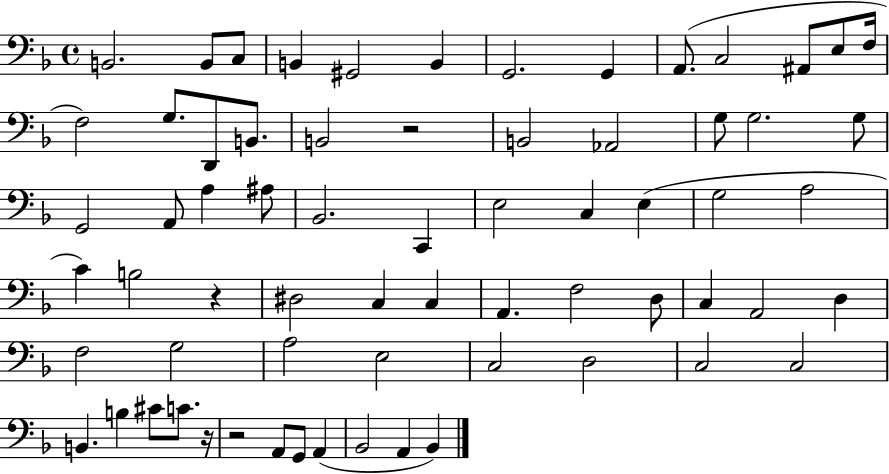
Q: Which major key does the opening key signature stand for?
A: F major